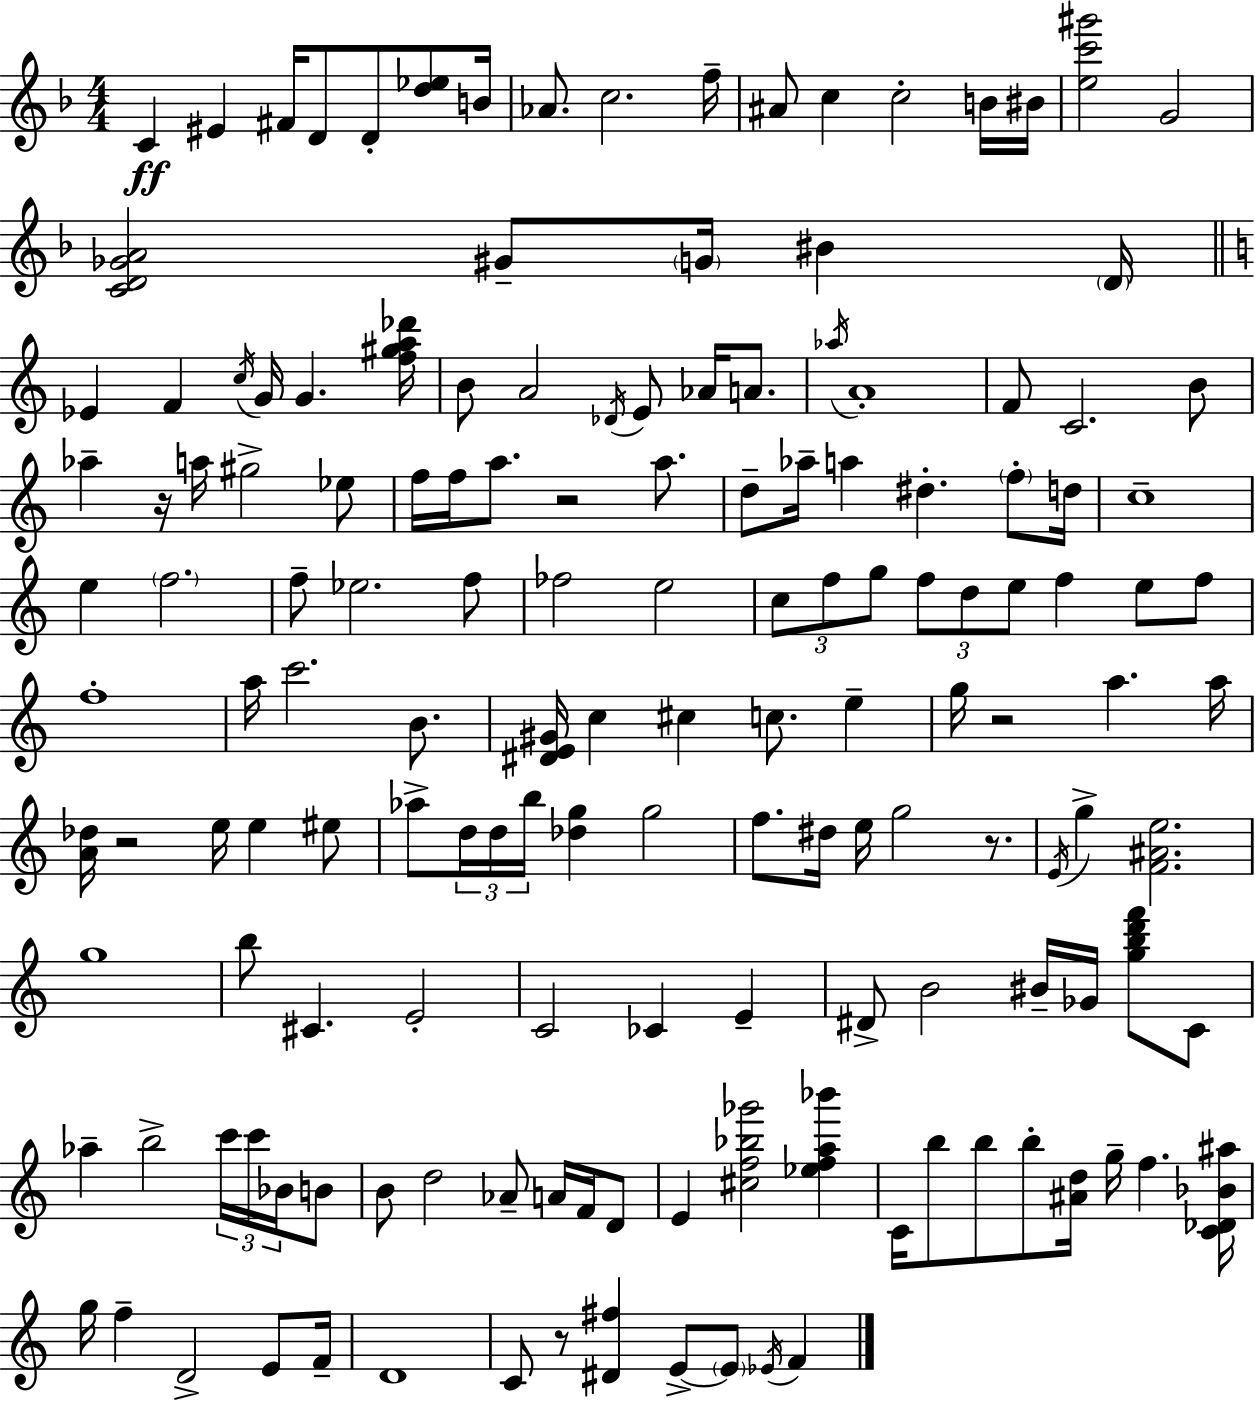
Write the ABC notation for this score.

X:1
T:
M:4/4
L:1/8
K:Dm
!ff!C2 ^E2 ^F/2 D .D [d_e] =B/2 | _A3/2 c6 !tenuto!f/2 | ^A c2 .c4 =B/2 ^B/2 | [ec'^g']4 =G4 |
[CD_GA]4 !tenuto!^G =G/2 ^B2 D/2 ||
K:C
_E2 F2 {/c/2} G/2 G3 [f^ga_d']/2 | B A4 {/_D/2} E _A/2 =A3/2 | {/_a/2} .=A8 | F C6 B |
!tenuto!_a2 z/2 =a/2 !accent!^g4 _e | f/2 f/2 a3/2 z4 a3/2 | !tenuto!d !tenuto!_a/2 =a2 .^d3 .f =d/2 | !tenuto!c8 |
e2 f6 | !tenuto!f _e6 f | _f4 e4 | (3c f g (3f d e f2 e f |
.f8 | a/2 c'6 B3/2 | [^DE^G]/2 c2 ^c2 =c3/2 !tenuto!e2 | g/2 z4 a3 a/2 |
[A_d]/2 z4 e/2 e2 ^e | !accent!_a (3d/2 d/2 b/2 [_dg]2 g4 | f3/2 ^d/2 e/2 g4 z3/2 | {/E/2} !accent!g2 [F^Ae]6 |
g8 | b ^C3 .E4 | C4 _C2 !tenuto!E2 | !accent!^D B4 !tenuto!^B/2 _G/2 [=g=b=d'f'] C |
!tenuto!_a2 !accent!b4 (3c'/2 c'/2 _B/2 =B | B d4 !tenuto!_A =A/2 F/2 D | E2 [^cf_b_g']4 [_efa_b']2 | C/2 b b .b [^Ad]/2 !tenuto!g/2 f3 [C_D_B^a]/2 |
g/2 !tenuto!f2 !accent!D4 E !tenuto!F/2 | D8 | C z [^D^f]2 !accent!E- E {/_E/2} =F2 |]